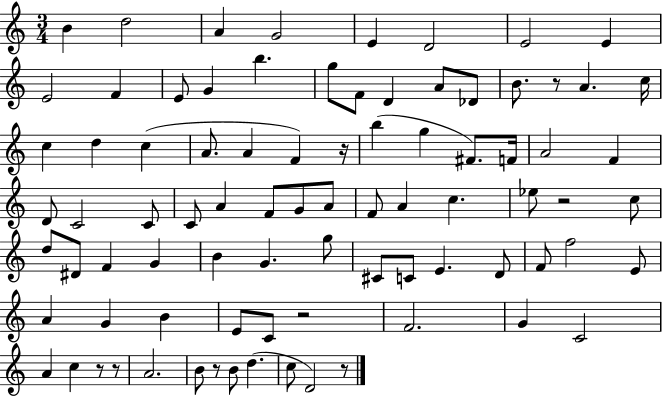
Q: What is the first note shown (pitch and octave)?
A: B4